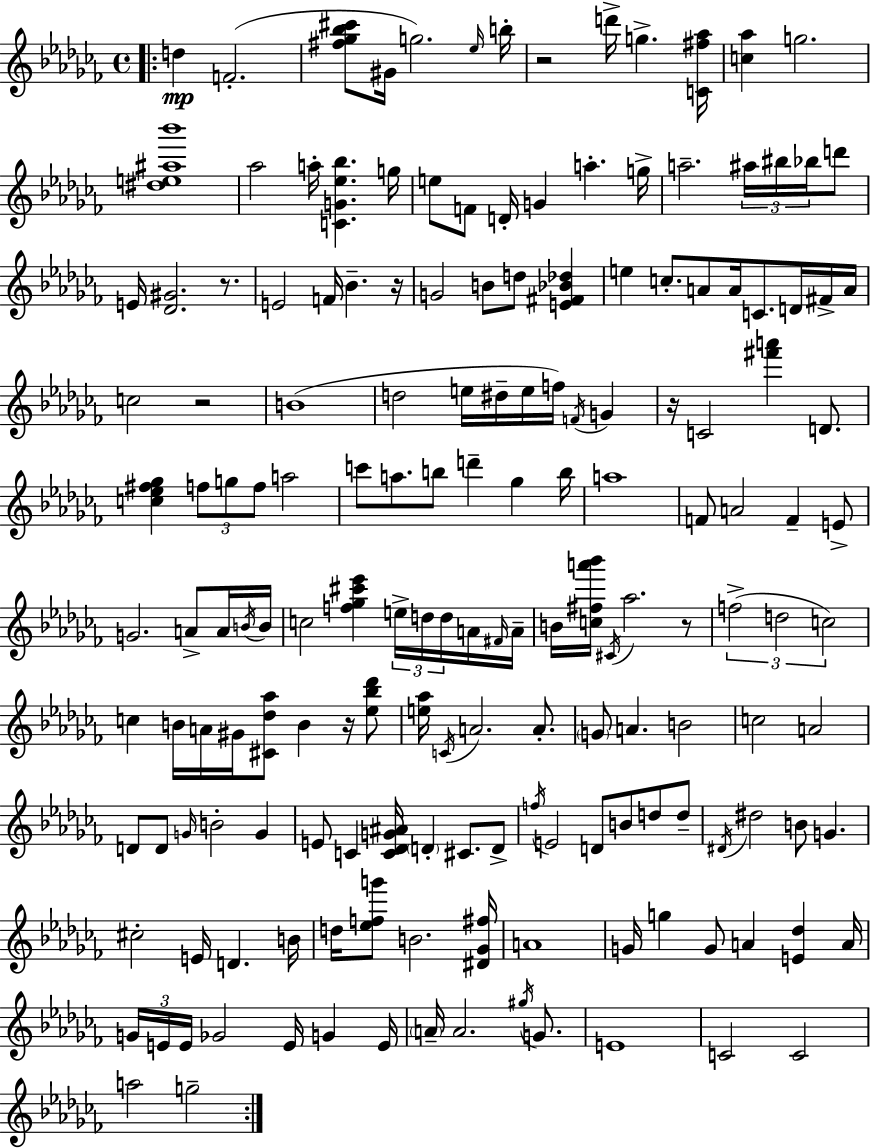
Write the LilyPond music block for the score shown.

{
  \clef treble
  \time 4/4
  \defaultTimeSignature
  \key aes \minor
  \repeat volta 2 { \bar ".|:" d''4\mp f'2.-.( | <fis'' ges'' bes'' cis'''>8 gis'16 g''2.) \grace { ees''16 } b''16-. | r2 d'''16-> g''4.-> <c' fis'' aes''>16 | <c'' aes''>4 g''2. | \break <dis'' e'' ais'' bes'''>1 | aes''2 a''16-. <c' g' ees'' bes''>4. g''16 | e''8 f'8 d'16-. g'4 a''4.-. g''16-> | a''2.-- \tuplet 3/2 { ais''16 bis''16 bes''16 } d'''8 | \break e'16 <des' gis'>2. r8. | e'2 f'16 bes'4.-- r16 | g'2 b'8 d''8 <e' fis' bes' des''>4 | e''4 c''8.-. a'8 a'16 c'8. d'16 fis'16-> a'16 | \break c''2 r2 | b'1( | d''2 e''16 dis''16-- e''16 f''16) \acciaccatura { f'16 } g'4 | r16 c'2 <fis''' a'''>4 d'8. | \break <c'' ees'' fis'' ges''>4 \tuplet 3/2 { f''8 g''8 f''8 } a''2 | c'''8 a''8. b''8 d'''4-- ges''4 b''16 | a''1 | f'8 a'2 f'4-- e'8-> | \break g'2. a'8-> a'16 \acciaccatura { b'16 } b'16 | c''2 <f'' ges'' cis''' ees'''>4 \tuplet 3/2 { e''16-> d''16 d''16 } a'16 \grace { fis'16 } a'16-- | b'16 <c'' fis'' a''' bes'''>16 \acciaccatura { cis'16 } aes''2. r8 | \tuplet 3/2 { f''2->( d''2 c''2) } | \break c''4 b'16 a'16 gis'16 <cis' des'' aes''>8 b'4 r16 <ees'' bes'' des'''>8 | <e'' aes''>16 \acciaccatura { c'16 } a'2. a'8.-. | \parenthesize g'8 a'4. b'2 | c''2 a'2 | \break d'8 d'8 \grace { g'16 } b'2-. g'4 | e'8 c'4 <c' des' g' ais'>16 \parenthesize d'4-. cis'8. d'8-> | \acciaccatura { f''16 } e'2 d'8 b'8 d''8 d''8-- | \acciaccatura { dis'16 } dis''2 b'8 g'4. | \break cis''2-. e'16 d'4. b'16 | d''16 <ees'' f'' g'''>8 b'2. <dis' ges' fis''>16 | a'1 | g'16 g''4 g'8 a'4 <e' des''>4 a'16 | \break \tuplet 3/2 { g'16 e'16 e'16 } ges'2 e'16 g'4 e'16 | \parenthesize a'16-- a'2. \acciaccatura { gis''16 } g'8. | e'1 | c'2 c'2 | \break a''2 g''2-- | }
}